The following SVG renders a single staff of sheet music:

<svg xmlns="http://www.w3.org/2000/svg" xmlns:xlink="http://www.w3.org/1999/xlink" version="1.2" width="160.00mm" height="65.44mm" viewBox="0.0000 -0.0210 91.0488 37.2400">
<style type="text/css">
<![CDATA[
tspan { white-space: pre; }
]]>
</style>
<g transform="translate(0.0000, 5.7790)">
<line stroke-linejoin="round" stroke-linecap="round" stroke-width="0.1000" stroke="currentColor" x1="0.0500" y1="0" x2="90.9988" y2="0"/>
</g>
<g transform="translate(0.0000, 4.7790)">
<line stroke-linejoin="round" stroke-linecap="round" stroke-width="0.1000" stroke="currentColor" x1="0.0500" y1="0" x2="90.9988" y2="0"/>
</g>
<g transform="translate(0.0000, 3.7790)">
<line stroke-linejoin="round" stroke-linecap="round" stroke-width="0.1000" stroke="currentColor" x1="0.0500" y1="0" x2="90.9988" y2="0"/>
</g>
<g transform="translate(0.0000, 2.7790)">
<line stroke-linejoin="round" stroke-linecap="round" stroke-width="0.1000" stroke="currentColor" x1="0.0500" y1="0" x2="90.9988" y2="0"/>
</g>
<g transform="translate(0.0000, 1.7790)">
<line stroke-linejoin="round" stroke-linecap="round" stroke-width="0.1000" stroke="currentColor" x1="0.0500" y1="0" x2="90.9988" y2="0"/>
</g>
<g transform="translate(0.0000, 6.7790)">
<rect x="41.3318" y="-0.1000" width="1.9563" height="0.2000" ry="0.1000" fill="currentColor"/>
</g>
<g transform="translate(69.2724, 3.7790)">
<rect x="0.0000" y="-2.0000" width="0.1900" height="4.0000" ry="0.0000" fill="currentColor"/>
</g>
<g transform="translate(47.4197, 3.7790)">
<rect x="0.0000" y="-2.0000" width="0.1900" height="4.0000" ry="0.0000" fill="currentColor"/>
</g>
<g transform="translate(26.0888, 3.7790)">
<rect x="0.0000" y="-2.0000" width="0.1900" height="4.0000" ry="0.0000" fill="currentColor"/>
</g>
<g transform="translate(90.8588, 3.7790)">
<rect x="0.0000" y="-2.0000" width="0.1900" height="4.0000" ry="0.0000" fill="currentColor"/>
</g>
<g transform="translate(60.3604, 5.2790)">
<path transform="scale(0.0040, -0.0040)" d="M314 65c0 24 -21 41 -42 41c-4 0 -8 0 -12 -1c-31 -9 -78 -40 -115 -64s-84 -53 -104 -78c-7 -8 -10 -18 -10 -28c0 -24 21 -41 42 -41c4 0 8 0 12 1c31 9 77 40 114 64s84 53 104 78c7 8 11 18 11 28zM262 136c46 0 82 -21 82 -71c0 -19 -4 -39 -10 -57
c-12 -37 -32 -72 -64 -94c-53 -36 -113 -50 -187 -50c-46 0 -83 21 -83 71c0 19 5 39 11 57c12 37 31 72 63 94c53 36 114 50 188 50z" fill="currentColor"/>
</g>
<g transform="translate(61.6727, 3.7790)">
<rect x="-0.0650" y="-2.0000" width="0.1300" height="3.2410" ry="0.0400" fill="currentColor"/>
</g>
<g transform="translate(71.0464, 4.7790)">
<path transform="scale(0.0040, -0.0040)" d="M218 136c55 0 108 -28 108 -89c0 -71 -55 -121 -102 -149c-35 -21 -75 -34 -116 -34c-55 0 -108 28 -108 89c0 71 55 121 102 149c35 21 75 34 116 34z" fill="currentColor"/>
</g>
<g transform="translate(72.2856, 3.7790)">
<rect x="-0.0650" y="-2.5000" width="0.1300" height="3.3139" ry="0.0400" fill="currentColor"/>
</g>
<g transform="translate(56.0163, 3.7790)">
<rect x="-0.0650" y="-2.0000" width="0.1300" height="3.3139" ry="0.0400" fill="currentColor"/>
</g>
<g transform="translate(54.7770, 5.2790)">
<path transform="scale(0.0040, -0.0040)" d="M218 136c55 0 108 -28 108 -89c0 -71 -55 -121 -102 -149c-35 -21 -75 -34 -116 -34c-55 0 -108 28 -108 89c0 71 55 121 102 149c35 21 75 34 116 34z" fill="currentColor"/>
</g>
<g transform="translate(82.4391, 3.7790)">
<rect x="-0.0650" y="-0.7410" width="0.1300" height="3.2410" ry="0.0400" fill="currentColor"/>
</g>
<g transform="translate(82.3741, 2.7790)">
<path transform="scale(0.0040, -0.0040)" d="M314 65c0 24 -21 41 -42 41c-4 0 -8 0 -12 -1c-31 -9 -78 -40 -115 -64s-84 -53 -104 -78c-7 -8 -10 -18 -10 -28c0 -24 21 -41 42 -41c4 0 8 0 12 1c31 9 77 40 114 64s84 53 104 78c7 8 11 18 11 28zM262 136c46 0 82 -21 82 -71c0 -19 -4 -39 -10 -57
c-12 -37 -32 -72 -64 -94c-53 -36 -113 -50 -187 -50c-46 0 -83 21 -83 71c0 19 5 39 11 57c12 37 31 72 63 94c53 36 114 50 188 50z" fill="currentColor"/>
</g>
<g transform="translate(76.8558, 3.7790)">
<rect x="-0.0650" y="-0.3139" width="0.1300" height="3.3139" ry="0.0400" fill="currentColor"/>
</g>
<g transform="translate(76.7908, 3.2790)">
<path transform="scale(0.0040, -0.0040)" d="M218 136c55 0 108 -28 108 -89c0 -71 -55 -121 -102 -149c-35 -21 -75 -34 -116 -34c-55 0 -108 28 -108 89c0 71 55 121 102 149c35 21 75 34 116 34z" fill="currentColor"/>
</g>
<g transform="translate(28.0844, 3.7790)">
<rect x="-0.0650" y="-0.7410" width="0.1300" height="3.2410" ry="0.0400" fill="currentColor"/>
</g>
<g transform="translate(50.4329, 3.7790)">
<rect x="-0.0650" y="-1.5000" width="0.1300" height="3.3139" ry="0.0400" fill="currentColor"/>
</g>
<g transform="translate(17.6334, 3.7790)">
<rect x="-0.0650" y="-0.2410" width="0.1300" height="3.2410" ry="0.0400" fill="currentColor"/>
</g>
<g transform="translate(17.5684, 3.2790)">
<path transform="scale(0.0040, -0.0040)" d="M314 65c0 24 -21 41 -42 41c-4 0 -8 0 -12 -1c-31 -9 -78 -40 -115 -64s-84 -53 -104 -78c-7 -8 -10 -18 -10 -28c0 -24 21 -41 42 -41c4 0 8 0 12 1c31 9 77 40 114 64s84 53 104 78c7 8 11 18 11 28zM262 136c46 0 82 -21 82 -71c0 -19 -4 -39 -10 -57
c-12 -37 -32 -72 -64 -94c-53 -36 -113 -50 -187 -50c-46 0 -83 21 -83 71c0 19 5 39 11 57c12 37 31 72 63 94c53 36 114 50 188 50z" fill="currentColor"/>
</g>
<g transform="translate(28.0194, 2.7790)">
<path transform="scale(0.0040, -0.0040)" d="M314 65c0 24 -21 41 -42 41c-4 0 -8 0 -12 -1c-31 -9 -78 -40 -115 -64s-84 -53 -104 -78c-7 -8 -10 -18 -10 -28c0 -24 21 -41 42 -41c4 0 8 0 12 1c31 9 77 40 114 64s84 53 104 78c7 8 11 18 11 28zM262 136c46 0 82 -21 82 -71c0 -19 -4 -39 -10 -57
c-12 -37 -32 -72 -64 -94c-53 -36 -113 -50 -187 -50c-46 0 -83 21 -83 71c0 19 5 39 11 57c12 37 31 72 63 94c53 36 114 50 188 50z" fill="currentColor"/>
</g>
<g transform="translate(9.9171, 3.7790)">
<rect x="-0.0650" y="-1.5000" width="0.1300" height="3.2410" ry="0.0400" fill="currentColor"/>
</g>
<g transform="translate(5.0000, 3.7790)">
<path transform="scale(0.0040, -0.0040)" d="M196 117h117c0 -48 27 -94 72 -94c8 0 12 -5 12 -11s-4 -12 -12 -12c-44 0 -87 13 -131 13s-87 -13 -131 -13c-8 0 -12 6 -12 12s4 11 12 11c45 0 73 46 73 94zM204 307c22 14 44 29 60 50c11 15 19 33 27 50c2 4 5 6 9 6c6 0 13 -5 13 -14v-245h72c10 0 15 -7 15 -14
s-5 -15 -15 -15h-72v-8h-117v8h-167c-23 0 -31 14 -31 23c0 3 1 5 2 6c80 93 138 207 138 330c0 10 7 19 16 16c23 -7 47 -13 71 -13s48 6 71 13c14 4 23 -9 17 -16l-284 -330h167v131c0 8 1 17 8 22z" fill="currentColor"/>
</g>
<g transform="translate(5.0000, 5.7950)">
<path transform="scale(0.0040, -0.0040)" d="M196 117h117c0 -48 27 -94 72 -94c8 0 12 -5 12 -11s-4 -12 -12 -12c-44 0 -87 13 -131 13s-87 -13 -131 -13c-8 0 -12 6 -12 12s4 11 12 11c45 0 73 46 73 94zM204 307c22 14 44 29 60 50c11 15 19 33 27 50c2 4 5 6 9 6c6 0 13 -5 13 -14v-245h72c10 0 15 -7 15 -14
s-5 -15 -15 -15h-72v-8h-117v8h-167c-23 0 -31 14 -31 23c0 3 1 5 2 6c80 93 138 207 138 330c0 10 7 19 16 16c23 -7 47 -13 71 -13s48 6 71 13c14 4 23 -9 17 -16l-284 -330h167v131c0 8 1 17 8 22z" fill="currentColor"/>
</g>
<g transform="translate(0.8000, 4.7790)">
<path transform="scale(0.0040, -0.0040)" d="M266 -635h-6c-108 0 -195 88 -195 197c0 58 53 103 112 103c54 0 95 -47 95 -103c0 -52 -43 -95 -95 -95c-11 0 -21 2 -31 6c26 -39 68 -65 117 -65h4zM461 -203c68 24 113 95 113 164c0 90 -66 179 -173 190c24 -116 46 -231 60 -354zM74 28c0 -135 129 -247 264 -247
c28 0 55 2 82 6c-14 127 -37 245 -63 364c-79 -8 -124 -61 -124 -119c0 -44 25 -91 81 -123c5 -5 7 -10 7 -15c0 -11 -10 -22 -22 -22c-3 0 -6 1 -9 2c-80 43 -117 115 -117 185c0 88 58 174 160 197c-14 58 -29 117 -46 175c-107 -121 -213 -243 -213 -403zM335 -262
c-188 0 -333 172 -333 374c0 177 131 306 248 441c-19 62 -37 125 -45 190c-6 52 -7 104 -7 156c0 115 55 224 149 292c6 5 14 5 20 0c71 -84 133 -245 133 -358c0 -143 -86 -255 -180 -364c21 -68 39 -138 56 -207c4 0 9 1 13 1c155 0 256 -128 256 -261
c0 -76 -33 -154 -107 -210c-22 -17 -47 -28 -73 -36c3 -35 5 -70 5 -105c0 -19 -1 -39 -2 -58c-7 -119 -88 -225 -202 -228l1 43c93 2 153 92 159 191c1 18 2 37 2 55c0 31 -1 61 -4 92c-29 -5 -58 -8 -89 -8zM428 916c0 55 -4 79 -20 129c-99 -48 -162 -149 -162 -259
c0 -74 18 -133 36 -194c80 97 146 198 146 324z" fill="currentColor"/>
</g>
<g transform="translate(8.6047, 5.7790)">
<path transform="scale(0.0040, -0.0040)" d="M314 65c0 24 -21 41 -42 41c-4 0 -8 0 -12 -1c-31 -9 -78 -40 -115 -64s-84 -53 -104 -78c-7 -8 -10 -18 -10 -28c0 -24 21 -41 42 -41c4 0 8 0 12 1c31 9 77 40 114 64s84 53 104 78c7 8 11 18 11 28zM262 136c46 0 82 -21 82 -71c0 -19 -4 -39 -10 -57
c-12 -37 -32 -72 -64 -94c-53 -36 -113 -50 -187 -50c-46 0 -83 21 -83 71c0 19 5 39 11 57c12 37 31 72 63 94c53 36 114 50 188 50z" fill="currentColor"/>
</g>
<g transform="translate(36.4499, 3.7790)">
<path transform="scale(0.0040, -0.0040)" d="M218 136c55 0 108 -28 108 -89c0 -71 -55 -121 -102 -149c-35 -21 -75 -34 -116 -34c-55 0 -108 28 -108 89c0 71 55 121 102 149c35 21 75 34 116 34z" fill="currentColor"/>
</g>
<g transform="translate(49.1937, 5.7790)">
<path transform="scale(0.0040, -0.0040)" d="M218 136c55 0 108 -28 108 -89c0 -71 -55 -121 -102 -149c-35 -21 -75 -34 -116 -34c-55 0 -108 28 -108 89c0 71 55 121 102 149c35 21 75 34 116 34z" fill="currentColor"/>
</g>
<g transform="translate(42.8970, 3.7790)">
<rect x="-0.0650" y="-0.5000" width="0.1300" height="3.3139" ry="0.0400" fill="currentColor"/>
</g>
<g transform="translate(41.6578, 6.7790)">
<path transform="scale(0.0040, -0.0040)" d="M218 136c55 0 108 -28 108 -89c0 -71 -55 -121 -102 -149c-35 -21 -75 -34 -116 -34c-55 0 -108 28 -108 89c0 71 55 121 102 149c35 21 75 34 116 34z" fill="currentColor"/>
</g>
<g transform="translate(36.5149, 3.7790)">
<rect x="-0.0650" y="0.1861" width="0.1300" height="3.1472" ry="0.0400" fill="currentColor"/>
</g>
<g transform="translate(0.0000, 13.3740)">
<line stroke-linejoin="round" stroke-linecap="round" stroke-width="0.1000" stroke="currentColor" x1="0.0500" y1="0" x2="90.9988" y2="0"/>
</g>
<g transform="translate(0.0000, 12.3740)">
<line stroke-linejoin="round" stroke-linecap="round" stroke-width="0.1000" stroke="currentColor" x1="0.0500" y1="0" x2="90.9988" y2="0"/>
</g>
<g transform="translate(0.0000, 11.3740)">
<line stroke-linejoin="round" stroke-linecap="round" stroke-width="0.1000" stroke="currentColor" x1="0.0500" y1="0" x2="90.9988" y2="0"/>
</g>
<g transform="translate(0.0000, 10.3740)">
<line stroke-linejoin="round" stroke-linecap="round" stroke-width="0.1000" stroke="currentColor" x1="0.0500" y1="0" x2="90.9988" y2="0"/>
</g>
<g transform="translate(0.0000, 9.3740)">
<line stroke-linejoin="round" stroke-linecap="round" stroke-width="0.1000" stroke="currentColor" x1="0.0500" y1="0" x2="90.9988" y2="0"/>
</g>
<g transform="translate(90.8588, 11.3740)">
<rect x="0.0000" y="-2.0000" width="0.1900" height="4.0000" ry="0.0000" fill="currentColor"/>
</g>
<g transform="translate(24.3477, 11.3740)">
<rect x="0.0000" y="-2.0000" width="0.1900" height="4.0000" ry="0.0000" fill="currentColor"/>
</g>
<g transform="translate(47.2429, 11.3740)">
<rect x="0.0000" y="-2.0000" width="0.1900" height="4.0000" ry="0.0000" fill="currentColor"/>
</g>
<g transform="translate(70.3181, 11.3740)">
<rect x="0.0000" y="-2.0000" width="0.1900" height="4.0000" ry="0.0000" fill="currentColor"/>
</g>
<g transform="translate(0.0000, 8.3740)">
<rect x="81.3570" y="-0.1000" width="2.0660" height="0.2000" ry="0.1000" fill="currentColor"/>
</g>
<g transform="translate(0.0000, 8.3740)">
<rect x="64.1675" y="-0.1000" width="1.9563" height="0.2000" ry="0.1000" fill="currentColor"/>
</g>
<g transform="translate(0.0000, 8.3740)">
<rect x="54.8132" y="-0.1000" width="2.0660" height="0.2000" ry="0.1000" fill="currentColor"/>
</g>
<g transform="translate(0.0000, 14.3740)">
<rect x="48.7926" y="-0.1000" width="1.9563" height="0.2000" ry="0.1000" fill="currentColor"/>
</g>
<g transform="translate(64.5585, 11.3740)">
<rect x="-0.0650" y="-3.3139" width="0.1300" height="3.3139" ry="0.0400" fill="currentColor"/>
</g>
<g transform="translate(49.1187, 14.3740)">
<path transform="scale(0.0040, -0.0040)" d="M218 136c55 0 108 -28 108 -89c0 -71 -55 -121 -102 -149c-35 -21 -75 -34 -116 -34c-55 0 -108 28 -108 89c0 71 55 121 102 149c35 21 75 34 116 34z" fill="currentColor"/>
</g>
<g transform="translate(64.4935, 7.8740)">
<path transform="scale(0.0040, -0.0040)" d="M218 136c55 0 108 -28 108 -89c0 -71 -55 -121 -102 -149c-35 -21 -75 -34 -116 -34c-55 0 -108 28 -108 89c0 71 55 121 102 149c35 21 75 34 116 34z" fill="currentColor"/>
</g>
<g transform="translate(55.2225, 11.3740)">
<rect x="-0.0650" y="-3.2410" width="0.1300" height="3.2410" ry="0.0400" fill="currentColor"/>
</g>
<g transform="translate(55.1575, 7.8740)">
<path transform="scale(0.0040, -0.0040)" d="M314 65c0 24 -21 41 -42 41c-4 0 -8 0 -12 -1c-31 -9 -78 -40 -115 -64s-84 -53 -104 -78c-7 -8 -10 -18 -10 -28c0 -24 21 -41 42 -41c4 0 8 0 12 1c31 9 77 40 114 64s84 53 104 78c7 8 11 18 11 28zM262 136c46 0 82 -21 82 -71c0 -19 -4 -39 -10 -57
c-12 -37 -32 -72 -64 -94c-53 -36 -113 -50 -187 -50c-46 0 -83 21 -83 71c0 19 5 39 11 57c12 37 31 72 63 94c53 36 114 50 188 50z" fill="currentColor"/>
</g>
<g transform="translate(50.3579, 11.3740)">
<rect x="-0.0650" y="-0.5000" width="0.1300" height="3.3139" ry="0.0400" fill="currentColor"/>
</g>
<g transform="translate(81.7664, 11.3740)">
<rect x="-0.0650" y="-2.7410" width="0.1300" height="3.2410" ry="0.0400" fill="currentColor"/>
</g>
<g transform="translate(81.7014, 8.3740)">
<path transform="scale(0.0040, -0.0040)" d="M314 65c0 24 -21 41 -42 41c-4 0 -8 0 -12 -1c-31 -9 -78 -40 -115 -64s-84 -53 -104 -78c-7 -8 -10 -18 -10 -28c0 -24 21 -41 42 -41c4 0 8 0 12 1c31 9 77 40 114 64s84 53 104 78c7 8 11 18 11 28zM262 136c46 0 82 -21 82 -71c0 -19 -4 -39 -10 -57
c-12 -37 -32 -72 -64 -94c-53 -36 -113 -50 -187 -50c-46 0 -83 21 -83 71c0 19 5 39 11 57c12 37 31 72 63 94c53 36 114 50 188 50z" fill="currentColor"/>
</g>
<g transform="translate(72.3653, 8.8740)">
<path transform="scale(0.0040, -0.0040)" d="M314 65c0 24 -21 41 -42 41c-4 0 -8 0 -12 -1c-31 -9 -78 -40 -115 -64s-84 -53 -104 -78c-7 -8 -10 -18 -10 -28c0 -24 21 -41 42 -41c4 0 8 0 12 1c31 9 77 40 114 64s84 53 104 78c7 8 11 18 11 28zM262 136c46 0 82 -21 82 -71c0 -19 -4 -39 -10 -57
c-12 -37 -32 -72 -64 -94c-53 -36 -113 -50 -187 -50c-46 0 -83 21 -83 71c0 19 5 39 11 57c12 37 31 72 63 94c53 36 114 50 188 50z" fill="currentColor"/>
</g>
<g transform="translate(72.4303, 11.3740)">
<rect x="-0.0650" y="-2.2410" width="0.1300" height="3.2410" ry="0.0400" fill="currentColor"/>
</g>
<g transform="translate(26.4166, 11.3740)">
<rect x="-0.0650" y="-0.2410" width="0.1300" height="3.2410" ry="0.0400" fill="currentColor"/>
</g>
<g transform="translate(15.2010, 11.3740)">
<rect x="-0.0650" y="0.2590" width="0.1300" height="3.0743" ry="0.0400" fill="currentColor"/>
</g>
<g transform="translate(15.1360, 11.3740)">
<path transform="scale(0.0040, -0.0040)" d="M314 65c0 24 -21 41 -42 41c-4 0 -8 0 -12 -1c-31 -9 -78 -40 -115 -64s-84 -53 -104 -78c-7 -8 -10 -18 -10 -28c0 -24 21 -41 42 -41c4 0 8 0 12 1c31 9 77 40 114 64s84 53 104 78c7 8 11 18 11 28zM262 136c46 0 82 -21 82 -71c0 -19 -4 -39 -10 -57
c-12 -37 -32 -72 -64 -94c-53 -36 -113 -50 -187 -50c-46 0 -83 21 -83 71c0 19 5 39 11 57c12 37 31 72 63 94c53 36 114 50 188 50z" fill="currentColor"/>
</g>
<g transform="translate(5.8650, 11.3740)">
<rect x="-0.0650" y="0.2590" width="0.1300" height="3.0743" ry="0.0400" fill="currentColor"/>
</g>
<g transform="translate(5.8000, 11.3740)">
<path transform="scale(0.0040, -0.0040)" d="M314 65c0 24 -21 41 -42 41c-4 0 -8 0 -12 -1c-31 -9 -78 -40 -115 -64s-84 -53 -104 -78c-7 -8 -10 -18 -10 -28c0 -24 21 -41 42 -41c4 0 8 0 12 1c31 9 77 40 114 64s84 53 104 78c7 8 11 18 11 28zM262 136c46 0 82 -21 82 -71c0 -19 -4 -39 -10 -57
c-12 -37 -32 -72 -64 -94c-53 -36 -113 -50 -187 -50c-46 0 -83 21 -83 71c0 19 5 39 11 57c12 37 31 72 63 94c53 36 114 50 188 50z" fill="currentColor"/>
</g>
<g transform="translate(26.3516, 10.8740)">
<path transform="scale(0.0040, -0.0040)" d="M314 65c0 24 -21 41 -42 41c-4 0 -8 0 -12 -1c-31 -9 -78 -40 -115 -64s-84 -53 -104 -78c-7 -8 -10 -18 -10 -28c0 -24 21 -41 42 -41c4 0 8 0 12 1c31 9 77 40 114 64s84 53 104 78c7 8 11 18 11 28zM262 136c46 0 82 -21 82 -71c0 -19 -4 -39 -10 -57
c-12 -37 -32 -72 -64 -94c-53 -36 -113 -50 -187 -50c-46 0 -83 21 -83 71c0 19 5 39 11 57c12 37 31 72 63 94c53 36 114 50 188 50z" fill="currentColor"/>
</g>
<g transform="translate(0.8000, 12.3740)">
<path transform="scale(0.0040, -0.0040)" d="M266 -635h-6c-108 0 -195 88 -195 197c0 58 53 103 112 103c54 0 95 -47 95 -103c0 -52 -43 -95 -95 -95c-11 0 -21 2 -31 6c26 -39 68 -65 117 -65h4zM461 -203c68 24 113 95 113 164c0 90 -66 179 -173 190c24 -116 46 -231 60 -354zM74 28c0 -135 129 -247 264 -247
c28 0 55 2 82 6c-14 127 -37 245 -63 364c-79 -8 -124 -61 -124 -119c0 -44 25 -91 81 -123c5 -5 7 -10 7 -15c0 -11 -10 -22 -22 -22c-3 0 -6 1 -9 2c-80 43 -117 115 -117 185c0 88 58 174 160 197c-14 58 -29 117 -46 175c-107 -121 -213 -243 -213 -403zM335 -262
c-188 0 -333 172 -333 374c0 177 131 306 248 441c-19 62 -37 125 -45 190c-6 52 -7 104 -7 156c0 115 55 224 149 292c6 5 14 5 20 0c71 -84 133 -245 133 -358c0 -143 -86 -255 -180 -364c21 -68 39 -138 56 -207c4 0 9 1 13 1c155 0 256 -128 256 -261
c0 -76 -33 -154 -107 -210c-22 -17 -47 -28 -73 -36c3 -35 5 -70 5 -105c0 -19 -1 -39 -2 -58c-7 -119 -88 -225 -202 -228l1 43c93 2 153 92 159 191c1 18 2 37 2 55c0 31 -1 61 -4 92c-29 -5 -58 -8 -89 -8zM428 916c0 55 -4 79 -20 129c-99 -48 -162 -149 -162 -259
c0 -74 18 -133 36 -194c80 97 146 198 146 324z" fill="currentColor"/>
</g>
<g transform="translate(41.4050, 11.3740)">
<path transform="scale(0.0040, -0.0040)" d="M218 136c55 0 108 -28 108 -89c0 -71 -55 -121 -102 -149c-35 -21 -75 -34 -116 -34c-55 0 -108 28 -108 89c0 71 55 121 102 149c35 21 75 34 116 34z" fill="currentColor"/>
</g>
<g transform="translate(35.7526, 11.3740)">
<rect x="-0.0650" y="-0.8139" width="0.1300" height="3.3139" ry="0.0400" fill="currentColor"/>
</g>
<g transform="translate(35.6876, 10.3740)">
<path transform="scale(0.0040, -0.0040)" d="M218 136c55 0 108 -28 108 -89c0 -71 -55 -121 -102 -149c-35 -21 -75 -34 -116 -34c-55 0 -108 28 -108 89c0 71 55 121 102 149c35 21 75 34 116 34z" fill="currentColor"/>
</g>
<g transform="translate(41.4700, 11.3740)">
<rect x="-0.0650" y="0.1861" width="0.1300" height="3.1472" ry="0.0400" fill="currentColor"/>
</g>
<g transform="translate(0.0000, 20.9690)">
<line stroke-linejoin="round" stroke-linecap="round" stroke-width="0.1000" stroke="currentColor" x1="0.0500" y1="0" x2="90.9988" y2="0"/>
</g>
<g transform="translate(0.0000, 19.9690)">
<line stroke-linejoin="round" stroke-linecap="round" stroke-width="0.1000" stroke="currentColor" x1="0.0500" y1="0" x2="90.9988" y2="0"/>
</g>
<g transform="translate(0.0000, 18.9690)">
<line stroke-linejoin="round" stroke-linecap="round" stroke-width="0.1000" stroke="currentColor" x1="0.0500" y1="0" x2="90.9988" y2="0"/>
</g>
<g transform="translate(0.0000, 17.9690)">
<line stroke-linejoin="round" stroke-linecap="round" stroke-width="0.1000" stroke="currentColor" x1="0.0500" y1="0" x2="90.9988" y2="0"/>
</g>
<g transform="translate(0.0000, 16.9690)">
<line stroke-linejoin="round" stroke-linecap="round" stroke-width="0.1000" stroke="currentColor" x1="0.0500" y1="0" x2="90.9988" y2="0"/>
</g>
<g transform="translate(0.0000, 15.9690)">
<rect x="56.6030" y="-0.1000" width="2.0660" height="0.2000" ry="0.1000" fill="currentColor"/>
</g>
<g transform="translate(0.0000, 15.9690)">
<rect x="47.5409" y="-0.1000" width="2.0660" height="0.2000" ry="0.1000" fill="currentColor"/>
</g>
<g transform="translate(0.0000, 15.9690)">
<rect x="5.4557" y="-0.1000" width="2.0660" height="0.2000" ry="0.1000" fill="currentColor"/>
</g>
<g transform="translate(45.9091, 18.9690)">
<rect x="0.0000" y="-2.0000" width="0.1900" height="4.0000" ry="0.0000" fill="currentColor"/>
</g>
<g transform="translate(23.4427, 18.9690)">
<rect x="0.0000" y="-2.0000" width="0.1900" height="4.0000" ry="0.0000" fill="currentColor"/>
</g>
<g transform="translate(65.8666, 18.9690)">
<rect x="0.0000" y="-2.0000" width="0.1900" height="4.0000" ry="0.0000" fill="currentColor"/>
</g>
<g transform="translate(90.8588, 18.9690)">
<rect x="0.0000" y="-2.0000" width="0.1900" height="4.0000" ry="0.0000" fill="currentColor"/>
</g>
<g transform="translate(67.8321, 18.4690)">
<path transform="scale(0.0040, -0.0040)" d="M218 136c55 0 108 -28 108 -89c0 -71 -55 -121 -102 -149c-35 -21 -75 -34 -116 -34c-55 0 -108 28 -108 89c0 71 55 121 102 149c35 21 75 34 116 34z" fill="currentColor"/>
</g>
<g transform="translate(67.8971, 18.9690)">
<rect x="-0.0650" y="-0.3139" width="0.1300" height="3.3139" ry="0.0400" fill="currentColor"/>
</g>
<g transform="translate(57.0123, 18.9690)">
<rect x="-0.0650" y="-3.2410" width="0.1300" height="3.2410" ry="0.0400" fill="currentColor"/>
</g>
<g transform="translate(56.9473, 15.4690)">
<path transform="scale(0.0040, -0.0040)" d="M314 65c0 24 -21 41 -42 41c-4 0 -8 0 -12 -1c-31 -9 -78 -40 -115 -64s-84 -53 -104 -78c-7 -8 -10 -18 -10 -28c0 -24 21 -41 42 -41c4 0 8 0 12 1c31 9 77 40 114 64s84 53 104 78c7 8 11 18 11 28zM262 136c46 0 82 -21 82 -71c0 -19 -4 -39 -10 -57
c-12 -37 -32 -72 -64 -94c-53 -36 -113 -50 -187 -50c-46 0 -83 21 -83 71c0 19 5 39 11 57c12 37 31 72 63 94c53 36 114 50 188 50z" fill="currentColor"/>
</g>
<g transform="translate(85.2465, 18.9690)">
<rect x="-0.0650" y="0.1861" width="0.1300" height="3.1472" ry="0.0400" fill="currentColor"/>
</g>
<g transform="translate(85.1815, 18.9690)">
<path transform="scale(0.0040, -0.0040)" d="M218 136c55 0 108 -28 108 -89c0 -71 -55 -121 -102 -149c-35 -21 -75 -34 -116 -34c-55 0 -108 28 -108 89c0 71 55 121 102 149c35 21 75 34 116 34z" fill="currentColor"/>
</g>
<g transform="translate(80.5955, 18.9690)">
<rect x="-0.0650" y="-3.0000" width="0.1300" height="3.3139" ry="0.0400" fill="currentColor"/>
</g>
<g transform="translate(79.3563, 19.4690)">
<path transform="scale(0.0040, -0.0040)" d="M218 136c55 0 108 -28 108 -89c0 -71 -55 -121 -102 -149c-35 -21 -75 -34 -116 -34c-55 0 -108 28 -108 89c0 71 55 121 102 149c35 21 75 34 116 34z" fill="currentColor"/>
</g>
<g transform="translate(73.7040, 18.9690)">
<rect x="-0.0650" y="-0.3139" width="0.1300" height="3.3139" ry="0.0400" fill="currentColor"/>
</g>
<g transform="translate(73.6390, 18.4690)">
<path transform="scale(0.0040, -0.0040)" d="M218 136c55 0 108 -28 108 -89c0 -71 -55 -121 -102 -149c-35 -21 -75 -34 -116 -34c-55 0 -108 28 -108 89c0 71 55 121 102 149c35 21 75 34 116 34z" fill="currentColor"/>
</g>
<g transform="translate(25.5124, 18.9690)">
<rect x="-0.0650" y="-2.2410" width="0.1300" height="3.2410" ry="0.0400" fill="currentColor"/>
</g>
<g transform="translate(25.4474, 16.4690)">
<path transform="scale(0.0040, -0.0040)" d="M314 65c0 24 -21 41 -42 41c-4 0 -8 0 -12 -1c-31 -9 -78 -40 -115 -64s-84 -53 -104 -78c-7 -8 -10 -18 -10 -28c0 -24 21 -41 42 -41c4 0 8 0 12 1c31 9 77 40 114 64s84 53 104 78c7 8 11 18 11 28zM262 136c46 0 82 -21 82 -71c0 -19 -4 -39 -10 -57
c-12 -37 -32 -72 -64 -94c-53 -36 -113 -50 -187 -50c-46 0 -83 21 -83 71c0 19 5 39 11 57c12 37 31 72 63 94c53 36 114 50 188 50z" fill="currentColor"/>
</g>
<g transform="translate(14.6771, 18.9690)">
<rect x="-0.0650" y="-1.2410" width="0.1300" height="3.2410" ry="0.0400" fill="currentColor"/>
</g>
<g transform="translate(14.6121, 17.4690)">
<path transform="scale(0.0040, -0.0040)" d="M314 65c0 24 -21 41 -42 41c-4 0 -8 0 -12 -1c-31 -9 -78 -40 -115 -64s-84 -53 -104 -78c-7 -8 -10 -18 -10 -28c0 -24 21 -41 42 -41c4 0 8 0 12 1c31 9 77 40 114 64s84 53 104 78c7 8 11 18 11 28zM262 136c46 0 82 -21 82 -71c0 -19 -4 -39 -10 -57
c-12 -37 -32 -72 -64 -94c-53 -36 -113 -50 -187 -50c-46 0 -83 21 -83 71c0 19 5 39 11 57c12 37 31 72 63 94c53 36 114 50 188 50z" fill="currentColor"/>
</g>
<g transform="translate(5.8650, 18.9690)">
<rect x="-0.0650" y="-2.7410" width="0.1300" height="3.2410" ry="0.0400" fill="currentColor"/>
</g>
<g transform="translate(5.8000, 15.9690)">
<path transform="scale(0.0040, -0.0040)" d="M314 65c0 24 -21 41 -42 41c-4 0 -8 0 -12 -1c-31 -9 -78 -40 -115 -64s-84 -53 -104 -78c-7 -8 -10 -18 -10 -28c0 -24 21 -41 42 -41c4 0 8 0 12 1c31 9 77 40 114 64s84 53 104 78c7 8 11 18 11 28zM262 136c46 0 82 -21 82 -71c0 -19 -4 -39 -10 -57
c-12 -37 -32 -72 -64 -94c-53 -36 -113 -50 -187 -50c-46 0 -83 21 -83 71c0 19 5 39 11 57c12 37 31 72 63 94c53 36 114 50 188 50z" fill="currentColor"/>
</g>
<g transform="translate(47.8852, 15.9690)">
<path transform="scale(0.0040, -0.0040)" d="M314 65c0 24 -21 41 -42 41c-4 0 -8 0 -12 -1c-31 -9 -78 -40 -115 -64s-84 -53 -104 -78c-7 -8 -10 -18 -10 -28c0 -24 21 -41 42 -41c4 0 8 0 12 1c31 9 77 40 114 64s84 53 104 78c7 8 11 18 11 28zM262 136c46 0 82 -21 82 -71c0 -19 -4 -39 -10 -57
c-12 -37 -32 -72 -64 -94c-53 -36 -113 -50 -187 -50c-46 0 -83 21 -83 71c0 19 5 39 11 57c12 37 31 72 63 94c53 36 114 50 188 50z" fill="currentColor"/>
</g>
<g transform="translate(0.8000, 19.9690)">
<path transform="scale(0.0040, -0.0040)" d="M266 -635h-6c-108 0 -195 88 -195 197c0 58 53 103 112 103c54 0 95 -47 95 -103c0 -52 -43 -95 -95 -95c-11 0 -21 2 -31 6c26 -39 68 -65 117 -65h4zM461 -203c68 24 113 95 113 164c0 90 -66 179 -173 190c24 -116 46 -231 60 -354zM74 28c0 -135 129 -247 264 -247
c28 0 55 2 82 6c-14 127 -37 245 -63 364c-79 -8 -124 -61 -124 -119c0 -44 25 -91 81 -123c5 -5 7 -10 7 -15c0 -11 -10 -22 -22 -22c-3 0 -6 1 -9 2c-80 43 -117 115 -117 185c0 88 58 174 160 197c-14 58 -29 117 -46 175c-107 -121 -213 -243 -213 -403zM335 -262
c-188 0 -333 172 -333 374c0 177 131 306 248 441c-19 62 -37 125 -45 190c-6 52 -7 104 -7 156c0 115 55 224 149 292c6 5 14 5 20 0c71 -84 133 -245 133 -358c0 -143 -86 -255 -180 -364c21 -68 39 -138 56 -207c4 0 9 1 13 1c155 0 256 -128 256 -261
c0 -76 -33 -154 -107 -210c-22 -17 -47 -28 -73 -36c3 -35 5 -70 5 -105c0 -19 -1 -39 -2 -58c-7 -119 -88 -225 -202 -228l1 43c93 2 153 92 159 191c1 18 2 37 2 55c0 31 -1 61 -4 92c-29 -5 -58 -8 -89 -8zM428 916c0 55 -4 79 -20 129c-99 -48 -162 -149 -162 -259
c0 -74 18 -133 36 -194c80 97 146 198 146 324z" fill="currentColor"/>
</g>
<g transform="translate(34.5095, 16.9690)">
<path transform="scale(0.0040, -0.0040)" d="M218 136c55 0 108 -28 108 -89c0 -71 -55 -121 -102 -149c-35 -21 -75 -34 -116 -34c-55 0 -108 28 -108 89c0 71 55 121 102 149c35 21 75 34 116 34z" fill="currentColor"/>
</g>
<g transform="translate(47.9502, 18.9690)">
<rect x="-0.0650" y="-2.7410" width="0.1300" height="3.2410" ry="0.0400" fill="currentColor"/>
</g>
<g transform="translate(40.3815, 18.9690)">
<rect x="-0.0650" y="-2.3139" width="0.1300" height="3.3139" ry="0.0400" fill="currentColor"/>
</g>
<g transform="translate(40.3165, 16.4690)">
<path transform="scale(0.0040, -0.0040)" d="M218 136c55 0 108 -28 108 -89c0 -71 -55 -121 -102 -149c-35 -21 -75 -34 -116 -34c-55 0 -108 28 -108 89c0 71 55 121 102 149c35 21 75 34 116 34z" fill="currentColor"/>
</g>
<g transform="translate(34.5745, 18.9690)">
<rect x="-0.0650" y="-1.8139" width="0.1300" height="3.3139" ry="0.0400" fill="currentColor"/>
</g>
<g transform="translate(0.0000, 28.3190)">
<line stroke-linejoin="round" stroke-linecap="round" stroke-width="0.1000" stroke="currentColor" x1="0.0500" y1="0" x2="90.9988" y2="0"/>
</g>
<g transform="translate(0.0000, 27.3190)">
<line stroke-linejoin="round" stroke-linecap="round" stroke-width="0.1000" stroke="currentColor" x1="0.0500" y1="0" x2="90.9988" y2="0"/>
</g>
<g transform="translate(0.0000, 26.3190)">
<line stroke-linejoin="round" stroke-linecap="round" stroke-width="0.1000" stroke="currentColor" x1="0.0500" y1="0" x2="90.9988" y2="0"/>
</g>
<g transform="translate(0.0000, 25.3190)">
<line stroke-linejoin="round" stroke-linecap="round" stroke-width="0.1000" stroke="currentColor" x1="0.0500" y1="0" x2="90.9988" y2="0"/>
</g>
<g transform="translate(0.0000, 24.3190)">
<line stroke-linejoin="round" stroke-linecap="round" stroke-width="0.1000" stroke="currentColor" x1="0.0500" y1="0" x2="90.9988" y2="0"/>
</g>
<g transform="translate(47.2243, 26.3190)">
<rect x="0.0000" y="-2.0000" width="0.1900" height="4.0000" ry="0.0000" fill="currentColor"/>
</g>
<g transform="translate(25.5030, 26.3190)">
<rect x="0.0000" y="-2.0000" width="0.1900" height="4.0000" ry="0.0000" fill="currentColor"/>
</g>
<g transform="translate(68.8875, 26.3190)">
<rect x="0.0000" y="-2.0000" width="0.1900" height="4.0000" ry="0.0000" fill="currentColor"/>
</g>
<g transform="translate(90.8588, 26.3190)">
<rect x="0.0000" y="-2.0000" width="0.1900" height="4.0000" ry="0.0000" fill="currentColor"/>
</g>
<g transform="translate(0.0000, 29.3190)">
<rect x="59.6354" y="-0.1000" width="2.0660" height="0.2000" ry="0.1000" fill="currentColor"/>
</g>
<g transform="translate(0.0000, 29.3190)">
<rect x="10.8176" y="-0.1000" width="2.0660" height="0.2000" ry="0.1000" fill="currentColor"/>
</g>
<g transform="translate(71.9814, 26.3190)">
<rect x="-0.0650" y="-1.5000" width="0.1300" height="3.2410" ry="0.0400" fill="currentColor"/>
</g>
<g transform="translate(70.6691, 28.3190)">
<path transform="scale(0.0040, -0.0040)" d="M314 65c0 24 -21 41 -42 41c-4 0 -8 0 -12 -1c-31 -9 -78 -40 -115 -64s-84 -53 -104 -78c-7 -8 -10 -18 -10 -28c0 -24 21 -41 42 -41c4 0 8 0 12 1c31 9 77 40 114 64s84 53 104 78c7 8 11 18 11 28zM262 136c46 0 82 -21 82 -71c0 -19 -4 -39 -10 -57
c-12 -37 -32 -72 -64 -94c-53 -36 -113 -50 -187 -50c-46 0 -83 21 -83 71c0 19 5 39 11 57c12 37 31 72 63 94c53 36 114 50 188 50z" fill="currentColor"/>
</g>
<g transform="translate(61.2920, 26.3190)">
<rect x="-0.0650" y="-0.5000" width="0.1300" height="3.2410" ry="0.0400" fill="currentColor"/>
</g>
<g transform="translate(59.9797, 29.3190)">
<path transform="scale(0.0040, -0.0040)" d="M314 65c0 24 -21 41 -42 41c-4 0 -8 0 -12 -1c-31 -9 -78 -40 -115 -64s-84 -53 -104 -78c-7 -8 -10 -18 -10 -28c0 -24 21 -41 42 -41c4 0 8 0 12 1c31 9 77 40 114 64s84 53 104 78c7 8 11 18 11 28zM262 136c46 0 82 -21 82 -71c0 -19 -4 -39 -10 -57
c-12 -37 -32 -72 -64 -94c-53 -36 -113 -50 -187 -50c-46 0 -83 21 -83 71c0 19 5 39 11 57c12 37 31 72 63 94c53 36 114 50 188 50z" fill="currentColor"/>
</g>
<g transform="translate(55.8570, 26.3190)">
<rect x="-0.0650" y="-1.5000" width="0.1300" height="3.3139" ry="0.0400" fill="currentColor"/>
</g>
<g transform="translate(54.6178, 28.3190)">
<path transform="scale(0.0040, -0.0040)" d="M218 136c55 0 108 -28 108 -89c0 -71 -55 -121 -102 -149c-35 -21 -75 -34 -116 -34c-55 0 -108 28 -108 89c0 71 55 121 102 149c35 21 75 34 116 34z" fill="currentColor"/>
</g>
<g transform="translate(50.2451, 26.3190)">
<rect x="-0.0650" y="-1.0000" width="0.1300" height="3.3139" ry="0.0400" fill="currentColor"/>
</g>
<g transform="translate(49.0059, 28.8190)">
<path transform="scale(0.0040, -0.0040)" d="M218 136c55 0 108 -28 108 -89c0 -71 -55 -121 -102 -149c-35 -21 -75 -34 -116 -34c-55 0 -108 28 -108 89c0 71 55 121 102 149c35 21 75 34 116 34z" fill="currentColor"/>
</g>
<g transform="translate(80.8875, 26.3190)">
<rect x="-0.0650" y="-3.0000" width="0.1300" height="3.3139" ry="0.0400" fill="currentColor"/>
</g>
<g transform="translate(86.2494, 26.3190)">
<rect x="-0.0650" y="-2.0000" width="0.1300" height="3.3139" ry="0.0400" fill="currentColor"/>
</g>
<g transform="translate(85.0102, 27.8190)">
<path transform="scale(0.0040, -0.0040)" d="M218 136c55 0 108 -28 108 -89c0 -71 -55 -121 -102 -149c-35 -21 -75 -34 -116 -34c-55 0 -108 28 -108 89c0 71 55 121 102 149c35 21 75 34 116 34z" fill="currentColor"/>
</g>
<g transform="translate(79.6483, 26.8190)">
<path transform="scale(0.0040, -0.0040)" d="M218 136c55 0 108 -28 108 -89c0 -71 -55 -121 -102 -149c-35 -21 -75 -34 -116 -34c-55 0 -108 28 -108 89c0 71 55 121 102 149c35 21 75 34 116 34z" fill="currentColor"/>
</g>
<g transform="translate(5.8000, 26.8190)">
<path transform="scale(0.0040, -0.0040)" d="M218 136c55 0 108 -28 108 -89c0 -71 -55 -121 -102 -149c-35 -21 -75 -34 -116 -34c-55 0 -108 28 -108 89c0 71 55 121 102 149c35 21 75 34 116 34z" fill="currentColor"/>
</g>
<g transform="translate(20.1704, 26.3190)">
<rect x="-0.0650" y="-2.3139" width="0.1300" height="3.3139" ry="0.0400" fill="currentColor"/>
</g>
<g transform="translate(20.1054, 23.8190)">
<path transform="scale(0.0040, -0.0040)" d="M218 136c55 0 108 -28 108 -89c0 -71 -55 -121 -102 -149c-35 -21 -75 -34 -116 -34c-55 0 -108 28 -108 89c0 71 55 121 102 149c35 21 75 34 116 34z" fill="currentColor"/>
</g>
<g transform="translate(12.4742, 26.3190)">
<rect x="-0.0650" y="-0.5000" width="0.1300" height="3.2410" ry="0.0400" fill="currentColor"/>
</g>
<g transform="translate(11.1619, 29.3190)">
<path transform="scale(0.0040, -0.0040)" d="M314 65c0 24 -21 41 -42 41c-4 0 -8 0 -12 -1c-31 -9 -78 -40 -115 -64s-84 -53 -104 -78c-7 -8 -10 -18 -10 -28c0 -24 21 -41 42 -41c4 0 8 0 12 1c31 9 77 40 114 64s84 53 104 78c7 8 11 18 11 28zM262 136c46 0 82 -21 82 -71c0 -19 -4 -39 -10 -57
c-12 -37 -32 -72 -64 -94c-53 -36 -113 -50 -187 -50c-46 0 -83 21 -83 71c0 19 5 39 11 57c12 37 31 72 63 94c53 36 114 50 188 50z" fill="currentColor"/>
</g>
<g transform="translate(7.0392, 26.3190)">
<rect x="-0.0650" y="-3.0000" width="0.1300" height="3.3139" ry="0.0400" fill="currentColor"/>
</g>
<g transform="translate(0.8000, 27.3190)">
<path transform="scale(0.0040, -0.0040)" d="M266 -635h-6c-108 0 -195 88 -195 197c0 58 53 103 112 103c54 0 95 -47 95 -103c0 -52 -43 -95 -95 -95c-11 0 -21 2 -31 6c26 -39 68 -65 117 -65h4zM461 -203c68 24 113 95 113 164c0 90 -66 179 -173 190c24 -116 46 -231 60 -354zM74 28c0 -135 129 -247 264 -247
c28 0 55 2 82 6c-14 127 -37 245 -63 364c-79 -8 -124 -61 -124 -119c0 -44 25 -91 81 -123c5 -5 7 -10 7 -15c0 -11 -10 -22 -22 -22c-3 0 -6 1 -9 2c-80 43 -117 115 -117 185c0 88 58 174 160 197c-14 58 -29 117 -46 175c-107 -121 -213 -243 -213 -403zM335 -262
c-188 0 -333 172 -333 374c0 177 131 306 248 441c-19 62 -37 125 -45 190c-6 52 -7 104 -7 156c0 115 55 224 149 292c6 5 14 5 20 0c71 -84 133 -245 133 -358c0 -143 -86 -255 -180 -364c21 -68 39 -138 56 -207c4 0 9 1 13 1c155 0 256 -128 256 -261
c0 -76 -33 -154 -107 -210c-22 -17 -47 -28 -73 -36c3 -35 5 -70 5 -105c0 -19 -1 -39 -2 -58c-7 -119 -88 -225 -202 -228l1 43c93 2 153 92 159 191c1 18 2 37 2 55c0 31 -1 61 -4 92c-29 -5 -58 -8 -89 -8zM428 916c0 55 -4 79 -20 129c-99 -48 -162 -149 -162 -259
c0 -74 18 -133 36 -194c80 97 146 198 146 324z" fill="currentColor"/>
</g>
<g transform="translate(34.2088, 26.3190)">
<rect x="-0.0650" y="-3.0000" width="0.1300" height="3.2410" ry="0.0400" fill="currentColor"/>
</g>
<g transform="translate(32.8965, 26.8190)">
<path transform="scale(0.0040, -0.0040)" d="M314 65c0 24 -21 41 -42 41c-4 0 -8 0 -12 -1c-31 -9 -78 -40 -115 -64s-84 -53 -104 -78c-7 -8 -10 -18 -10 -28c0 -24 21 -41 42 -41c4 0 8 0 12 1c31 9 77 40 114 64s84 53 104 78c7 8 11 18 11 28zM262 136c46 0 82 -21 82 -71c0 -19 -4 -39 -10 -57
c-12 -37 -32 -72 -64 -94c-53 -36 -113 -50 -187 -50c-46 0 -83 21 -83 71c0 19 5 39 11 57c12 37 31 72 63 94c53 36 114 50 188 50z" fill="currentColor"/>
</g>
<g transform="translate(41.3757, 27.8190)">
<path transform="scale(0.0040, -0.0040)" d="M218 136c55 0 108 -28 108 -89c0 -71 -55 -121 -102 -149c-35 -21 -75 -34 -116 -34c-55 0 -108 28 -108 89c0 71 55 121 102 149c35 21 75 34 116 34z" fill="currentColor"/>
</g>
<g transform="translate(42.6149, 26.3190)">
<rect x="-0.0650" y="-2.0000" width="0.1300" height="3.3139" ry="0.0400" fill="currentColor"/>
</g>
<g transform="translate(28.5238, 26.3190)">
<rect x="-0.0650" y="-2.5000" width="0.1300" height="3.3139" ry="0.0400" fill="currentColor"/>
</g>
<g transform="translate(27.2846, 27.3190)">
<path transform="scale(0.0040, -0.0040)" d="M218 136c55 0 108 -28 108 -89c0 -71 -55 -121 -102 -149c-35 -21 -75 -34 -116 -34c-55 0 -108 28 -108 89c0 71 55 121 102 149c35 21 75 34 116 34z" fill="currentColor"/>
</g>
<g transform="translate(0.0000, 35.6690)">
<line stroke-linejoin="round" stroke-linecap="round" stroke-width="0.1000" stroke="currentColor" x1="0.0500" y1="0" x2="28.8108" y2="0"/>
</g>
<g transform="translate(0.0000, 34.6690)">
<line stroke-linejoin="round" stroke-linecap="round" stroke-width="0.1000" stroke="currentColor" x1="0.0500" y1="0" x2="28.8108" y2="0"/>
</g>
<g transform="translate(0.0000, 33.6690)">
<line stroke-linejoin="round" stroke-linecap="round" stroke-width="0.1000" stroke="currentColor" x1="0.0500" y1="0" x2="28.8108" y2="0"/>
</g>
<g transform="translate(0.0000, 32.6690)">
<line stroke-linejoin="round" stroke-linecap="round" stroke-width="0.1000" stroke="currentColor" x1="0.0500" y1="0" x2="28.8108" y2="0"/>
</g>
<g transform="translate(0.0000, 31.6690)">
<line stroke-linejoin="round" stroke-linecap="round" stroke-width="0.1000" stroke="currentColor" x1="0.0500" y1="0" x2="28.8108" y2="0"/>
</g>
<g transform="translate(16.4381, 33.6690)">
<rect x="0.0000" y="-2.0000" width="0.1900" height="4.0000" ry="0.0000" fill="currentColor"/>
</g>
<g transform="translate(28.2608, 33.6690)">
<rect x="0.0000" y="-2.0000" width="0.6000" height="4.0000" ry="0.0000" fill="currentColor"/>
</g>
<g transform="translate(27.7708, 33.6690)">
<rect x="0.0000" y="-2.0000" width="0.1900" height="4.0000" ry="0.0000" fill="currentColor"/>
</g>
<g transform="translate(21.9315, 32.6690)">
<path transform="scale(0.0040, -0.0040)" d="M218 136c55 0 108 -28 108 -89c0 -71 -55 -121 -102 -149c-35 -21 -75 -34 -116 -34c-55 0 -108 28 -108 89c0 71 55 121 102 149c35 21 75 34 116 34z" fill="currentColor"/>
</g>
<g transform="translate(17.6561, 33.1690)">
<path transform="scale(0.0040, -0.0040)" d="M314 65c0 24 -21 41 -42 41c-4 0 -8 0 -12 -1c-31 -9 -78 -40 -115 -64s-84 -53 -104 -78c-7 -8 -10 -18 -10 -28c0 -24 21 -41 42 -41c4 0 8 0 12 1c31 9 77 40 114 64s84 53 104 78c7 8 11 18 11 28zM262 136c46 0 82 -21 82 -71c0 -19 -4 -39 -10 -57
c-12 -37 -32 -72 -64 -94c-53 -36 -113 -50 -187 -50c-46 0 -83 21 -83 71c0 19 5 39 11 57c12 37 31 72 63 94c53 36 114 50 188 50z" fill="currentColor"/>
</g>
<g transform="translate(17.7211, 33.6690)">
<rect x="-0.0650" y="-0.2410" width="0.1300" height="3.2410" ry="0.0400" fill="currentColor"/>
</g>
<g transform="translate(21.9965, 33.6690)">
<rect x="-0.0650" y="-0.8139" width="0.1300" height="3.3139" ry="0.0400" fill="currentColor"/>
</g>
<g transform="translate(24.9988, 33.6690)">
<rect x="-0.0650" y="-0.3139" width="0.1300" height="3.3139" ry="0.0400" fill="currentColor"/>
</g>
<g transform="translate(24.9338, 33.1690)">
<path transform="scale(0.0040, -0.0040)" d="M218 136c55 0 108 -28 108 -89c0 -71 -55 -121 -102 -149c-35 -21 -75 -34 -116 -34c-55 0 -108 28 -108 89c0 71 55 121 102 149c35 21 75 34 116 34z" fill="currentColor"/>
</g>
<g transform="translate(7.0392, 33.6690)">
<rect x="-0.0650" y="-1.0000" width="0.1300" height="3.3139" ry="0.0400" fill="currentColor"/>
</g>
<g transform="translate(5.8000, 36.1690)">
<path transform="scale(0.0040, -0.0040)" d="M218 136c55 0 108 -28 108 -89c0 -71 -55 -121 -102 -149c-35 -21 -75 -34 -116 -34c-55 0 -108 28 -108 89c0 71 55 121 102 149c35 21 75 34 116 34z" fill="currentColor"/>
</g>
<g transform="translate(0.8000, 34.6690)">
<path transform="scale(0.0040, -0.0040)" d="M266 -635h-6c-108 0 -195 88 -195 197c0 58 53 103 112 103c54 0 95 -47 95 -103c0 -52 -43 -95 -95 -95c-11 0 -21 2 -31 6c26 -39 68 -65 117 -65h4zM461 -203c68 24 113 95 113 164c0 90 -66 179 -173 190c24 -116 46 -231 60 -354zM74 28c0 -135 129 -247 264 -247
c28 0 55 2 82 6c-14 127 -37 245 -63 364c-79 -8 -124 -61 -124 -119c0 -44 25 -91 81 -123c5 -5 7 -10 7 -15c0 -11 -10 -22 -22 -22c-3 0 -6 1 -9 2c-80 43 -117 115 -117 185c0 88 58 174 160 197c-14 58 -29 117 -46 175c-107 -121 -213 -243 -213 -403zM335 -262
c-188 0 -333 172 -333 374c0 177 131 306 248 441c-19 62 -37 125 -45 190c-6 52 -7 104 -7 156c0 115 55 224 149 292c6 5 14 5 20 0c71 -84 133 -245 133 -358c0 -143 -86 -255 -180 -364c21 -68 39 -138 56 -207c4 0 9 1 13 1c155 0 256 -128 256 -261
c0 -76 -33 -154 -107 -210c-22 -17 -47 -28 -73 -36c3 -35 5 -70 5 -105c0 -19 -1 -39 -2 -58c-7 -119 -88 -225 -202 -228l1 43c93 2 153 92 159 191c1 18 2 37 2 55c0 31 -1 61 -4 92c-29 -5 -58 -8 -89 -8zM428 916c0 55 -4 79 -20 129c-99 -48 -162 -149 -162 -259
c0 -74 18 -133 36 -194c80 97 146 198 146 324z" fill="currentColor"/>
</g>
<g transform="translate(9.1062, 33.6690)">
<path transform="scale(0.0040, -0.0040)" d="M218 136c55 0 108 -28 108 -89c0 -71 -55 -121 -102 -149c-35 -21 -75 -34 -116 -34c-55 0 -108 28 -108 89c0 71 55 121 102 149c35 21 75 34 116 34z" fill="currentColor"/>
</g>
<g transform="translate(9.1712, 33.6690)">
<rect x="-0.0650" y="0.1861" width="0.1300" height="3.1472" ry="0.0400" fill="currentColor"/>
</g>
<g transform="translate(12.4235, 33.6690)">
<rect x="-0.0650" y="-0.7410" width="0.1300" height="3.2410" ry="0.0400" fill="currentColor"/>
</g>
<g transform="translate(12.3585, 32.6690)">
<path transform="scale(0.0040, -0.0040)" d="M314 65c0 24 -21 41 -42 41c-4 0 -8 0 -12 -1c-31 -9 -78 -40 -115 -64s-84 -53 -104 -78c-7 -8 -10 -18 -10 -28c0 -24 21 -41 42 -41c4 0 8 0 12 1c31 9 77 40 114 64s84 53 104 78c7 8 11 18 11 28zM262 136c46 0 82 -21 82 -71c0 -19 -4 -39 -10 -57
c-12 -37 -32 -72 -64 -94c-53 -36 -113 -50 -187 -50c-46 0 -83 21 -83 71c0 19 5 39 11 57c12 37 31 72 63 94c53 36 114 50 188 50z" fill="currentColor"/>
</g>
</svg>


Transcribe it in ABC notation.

X:1
T:
M:4/4
L:1/8
K:C
E4 c4 | d4 B2 C2 | E2 F2 F4 | G2 c2 d4 |
B4 B4 | c4 d2 B2 | C2 b4 b2 | g4 a4 |
a4 e4 | g4 f2 g2 | a4 b4 | c2 c2 A2 B2 |
A2 C4 g2 | G2 A4 F2 | D2 E2 C4 | E4 A2 F2 |
D2 B2 d4 | c4 d2 c2 |]